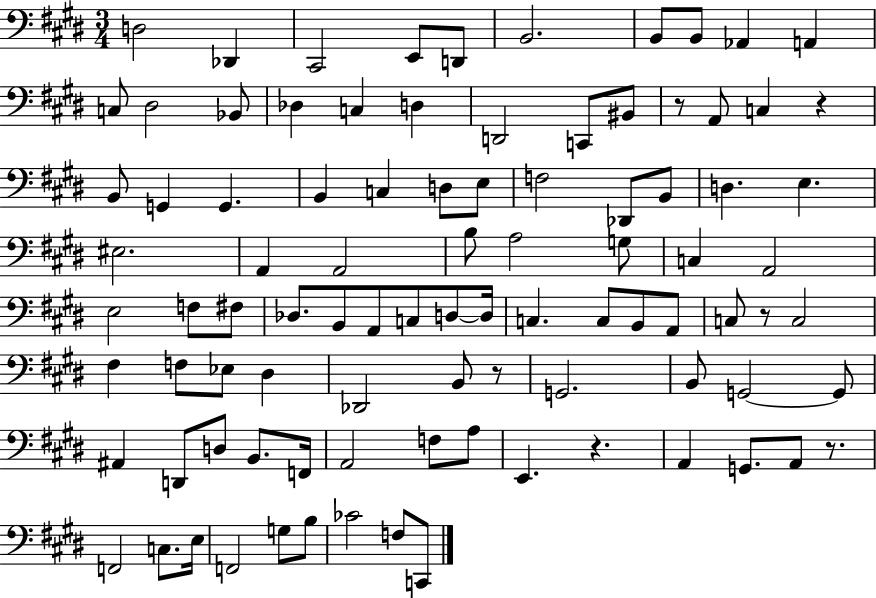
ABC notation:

X:1
T:
M:3/4
L:1/8
K:E clef=bass
=D,4 _D,,2 | C,,4 E,, =D,, | B,,6 | B,, B,, _A,,2 =A,,2 |
=C, D,4 _B,, | _D,2 =C,2 =D,2 | =D,,4 =C,, ^B,, | z A,, =C,2 z2 |
B,, =G,,2 =G,,3 | B,,2 =C,2 =D, E, | =F,4 _D,, B,, | =D,3 E,3 |
^E,6 | A,,2 A,,4 | B, A,4 =G, | =C,2 A,,4 |
E,4 =F, ^F, | _D,3/2 B,, A,, =C, =D,- =D,/2 | =C,3 =C, B,, A,, | =C, z =C,4 |
F,2 =F, _E, D,2 | _D,,4 B,, z | =G,,6 | B,, =G,,4- =G,, |
^A,,2 =D,, =D, B,,3/2 =F,,/2 | A,,4 =F, A, | E,,3 z3 | A,,2 =G,,3/2 A,, z3/2 |
=F,,4 =C,3/2 E,/2 | =F,,4 =G, B, | _C4 =F, =C,, |]